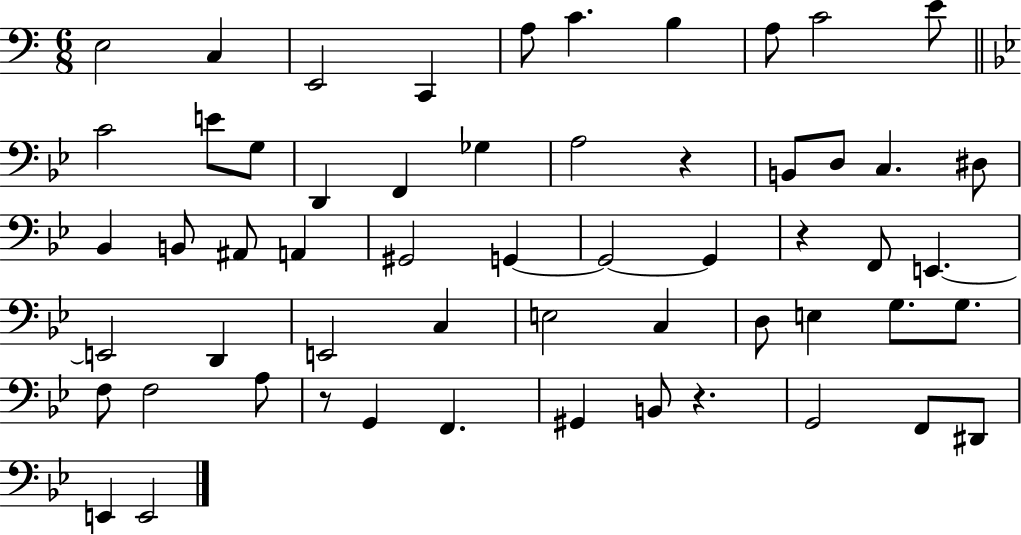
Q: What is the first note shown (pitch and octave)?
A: E3